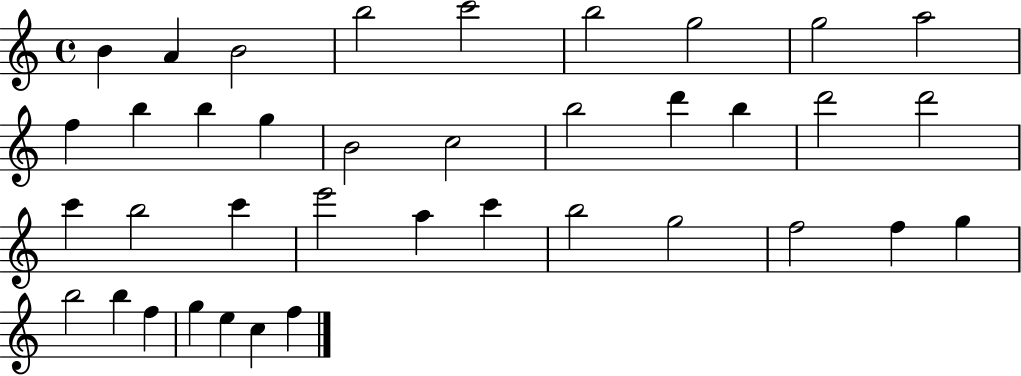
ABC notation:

X:1
T:
M:C
L:1/8
K:C
B2 A2 B4 | b4 c'4 | b4 g4 | g4 a4 |
f2 b2 b2 g2 | B4 c4 | b4 d'2 b2 | d'4 d'4 |
c'2 b4 c'2 | e'4 a2 c'2 | b4 g4 | f4 f2 g2 |
b4 b2 f2 | g2 e2 c2 f2 |]